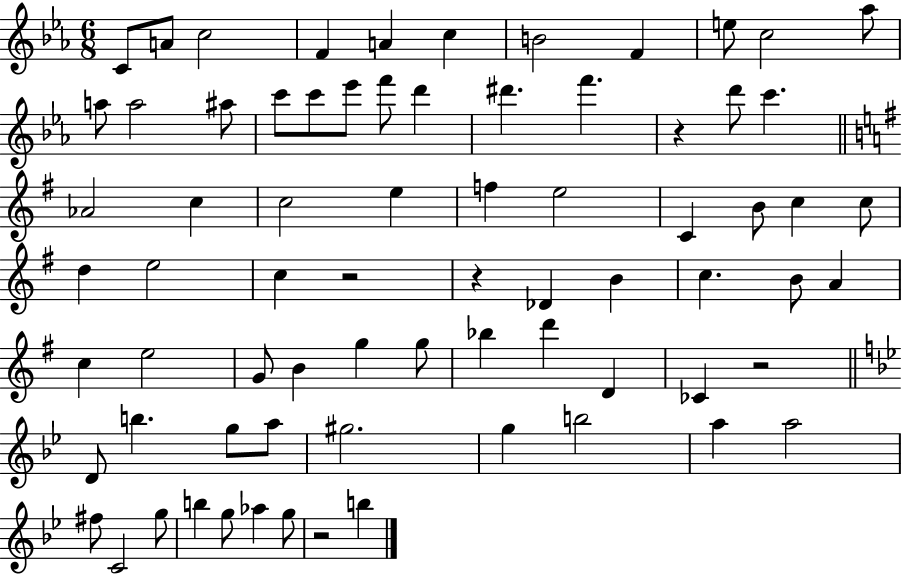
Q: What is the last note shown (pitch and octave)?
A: B5